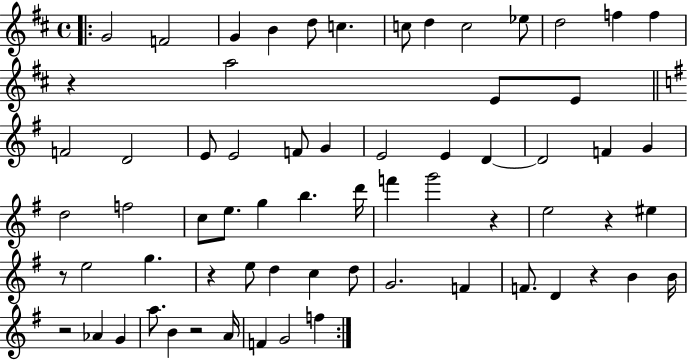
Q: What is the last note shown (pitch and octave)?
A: F5